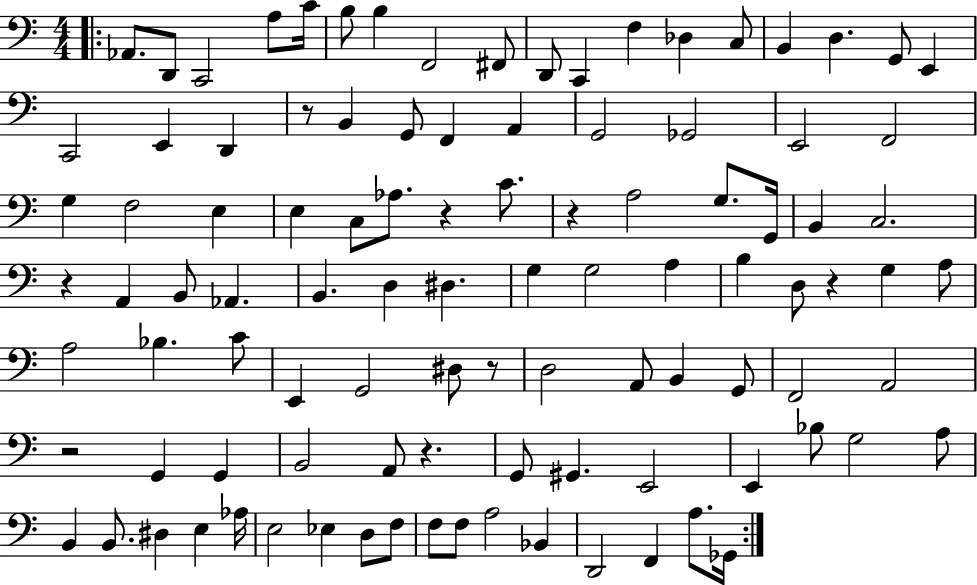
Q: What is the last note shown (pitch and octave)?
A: Gb2